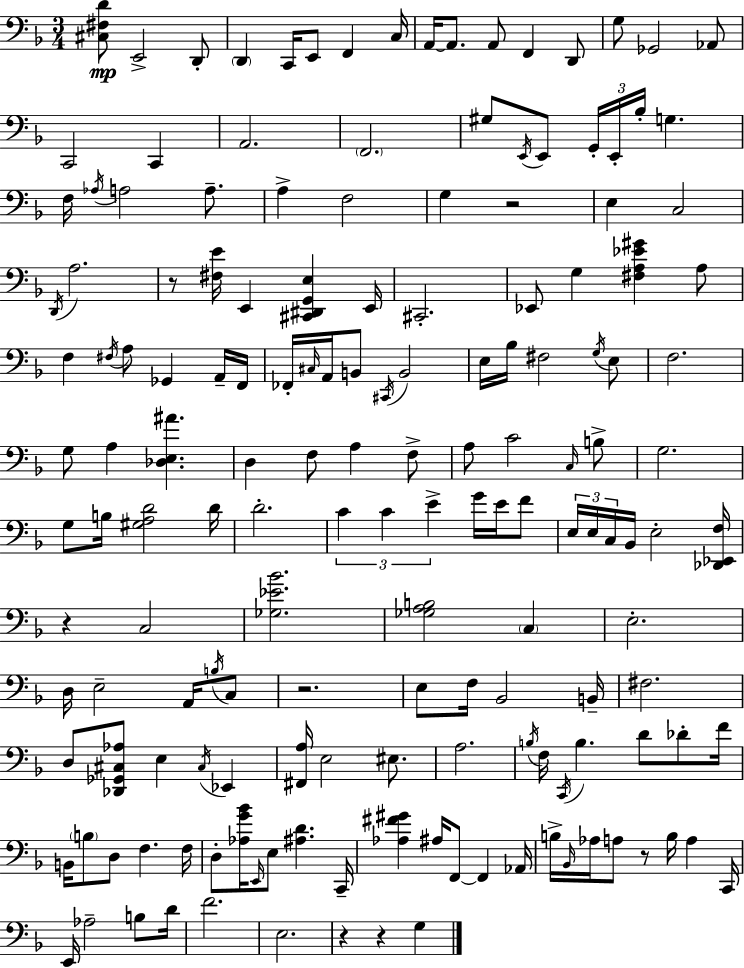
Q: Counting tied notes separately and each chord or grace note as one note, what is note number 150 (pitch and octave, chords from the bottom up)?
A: Ab3